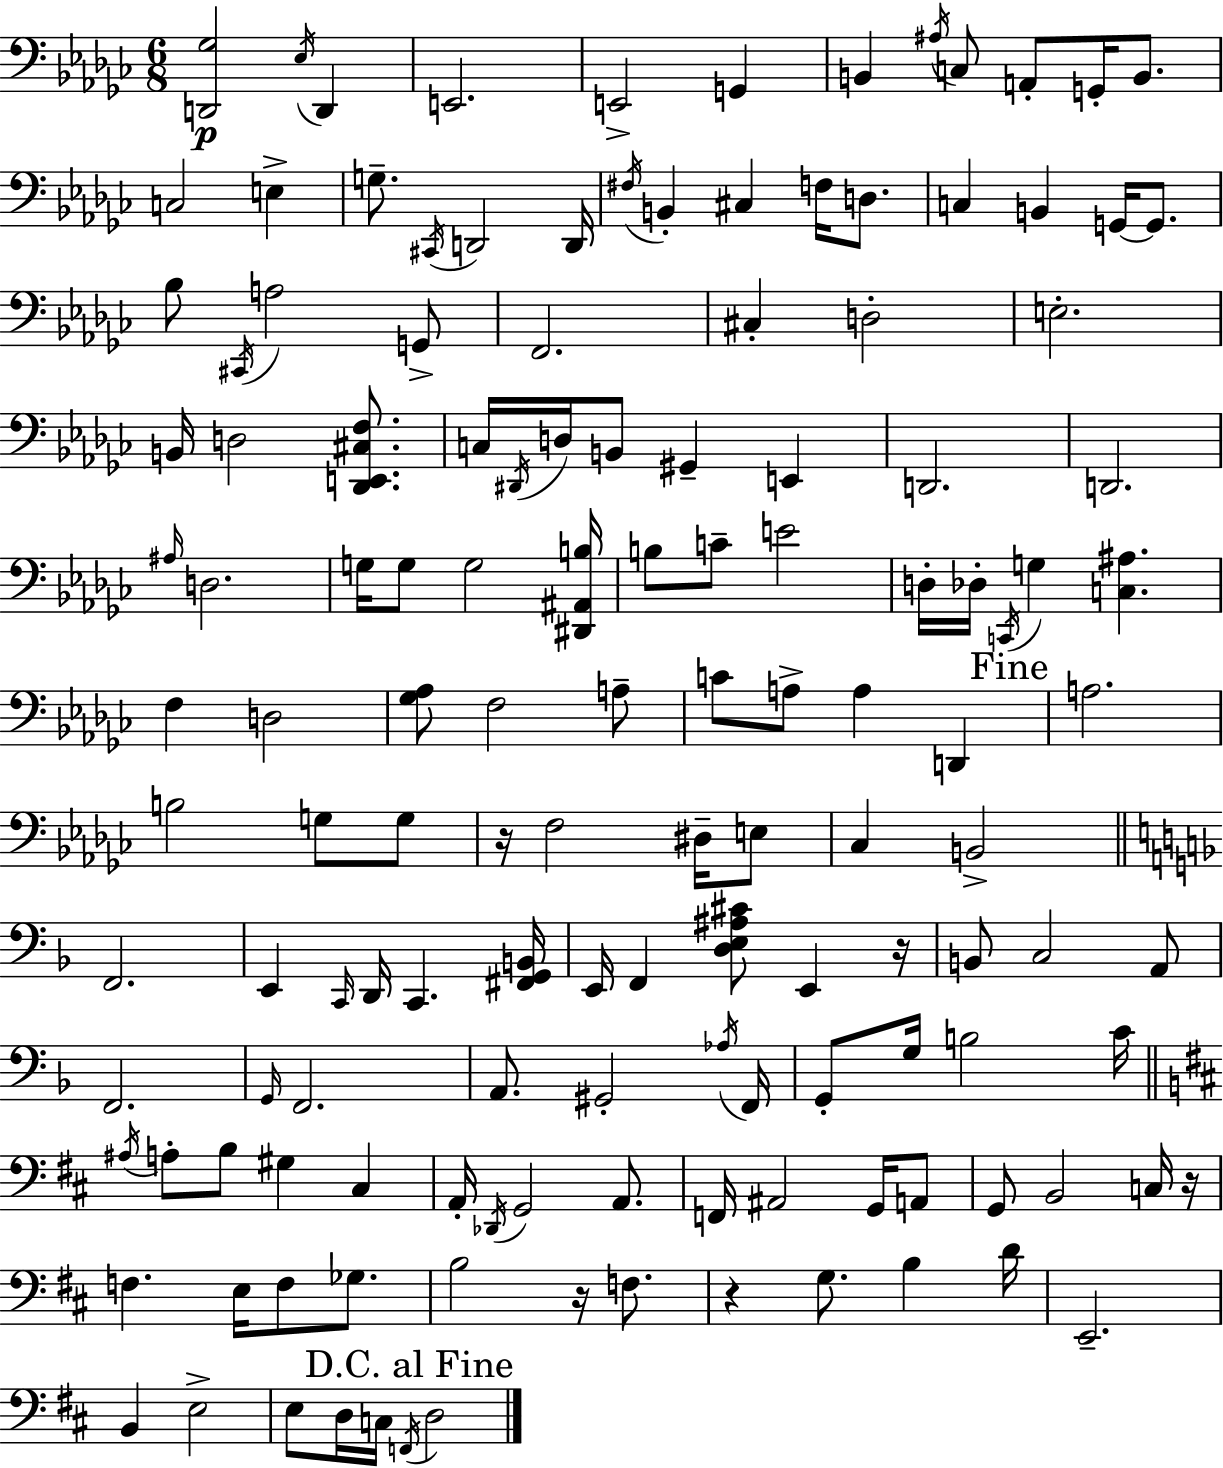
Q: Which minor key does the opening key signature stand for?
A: Eb minor